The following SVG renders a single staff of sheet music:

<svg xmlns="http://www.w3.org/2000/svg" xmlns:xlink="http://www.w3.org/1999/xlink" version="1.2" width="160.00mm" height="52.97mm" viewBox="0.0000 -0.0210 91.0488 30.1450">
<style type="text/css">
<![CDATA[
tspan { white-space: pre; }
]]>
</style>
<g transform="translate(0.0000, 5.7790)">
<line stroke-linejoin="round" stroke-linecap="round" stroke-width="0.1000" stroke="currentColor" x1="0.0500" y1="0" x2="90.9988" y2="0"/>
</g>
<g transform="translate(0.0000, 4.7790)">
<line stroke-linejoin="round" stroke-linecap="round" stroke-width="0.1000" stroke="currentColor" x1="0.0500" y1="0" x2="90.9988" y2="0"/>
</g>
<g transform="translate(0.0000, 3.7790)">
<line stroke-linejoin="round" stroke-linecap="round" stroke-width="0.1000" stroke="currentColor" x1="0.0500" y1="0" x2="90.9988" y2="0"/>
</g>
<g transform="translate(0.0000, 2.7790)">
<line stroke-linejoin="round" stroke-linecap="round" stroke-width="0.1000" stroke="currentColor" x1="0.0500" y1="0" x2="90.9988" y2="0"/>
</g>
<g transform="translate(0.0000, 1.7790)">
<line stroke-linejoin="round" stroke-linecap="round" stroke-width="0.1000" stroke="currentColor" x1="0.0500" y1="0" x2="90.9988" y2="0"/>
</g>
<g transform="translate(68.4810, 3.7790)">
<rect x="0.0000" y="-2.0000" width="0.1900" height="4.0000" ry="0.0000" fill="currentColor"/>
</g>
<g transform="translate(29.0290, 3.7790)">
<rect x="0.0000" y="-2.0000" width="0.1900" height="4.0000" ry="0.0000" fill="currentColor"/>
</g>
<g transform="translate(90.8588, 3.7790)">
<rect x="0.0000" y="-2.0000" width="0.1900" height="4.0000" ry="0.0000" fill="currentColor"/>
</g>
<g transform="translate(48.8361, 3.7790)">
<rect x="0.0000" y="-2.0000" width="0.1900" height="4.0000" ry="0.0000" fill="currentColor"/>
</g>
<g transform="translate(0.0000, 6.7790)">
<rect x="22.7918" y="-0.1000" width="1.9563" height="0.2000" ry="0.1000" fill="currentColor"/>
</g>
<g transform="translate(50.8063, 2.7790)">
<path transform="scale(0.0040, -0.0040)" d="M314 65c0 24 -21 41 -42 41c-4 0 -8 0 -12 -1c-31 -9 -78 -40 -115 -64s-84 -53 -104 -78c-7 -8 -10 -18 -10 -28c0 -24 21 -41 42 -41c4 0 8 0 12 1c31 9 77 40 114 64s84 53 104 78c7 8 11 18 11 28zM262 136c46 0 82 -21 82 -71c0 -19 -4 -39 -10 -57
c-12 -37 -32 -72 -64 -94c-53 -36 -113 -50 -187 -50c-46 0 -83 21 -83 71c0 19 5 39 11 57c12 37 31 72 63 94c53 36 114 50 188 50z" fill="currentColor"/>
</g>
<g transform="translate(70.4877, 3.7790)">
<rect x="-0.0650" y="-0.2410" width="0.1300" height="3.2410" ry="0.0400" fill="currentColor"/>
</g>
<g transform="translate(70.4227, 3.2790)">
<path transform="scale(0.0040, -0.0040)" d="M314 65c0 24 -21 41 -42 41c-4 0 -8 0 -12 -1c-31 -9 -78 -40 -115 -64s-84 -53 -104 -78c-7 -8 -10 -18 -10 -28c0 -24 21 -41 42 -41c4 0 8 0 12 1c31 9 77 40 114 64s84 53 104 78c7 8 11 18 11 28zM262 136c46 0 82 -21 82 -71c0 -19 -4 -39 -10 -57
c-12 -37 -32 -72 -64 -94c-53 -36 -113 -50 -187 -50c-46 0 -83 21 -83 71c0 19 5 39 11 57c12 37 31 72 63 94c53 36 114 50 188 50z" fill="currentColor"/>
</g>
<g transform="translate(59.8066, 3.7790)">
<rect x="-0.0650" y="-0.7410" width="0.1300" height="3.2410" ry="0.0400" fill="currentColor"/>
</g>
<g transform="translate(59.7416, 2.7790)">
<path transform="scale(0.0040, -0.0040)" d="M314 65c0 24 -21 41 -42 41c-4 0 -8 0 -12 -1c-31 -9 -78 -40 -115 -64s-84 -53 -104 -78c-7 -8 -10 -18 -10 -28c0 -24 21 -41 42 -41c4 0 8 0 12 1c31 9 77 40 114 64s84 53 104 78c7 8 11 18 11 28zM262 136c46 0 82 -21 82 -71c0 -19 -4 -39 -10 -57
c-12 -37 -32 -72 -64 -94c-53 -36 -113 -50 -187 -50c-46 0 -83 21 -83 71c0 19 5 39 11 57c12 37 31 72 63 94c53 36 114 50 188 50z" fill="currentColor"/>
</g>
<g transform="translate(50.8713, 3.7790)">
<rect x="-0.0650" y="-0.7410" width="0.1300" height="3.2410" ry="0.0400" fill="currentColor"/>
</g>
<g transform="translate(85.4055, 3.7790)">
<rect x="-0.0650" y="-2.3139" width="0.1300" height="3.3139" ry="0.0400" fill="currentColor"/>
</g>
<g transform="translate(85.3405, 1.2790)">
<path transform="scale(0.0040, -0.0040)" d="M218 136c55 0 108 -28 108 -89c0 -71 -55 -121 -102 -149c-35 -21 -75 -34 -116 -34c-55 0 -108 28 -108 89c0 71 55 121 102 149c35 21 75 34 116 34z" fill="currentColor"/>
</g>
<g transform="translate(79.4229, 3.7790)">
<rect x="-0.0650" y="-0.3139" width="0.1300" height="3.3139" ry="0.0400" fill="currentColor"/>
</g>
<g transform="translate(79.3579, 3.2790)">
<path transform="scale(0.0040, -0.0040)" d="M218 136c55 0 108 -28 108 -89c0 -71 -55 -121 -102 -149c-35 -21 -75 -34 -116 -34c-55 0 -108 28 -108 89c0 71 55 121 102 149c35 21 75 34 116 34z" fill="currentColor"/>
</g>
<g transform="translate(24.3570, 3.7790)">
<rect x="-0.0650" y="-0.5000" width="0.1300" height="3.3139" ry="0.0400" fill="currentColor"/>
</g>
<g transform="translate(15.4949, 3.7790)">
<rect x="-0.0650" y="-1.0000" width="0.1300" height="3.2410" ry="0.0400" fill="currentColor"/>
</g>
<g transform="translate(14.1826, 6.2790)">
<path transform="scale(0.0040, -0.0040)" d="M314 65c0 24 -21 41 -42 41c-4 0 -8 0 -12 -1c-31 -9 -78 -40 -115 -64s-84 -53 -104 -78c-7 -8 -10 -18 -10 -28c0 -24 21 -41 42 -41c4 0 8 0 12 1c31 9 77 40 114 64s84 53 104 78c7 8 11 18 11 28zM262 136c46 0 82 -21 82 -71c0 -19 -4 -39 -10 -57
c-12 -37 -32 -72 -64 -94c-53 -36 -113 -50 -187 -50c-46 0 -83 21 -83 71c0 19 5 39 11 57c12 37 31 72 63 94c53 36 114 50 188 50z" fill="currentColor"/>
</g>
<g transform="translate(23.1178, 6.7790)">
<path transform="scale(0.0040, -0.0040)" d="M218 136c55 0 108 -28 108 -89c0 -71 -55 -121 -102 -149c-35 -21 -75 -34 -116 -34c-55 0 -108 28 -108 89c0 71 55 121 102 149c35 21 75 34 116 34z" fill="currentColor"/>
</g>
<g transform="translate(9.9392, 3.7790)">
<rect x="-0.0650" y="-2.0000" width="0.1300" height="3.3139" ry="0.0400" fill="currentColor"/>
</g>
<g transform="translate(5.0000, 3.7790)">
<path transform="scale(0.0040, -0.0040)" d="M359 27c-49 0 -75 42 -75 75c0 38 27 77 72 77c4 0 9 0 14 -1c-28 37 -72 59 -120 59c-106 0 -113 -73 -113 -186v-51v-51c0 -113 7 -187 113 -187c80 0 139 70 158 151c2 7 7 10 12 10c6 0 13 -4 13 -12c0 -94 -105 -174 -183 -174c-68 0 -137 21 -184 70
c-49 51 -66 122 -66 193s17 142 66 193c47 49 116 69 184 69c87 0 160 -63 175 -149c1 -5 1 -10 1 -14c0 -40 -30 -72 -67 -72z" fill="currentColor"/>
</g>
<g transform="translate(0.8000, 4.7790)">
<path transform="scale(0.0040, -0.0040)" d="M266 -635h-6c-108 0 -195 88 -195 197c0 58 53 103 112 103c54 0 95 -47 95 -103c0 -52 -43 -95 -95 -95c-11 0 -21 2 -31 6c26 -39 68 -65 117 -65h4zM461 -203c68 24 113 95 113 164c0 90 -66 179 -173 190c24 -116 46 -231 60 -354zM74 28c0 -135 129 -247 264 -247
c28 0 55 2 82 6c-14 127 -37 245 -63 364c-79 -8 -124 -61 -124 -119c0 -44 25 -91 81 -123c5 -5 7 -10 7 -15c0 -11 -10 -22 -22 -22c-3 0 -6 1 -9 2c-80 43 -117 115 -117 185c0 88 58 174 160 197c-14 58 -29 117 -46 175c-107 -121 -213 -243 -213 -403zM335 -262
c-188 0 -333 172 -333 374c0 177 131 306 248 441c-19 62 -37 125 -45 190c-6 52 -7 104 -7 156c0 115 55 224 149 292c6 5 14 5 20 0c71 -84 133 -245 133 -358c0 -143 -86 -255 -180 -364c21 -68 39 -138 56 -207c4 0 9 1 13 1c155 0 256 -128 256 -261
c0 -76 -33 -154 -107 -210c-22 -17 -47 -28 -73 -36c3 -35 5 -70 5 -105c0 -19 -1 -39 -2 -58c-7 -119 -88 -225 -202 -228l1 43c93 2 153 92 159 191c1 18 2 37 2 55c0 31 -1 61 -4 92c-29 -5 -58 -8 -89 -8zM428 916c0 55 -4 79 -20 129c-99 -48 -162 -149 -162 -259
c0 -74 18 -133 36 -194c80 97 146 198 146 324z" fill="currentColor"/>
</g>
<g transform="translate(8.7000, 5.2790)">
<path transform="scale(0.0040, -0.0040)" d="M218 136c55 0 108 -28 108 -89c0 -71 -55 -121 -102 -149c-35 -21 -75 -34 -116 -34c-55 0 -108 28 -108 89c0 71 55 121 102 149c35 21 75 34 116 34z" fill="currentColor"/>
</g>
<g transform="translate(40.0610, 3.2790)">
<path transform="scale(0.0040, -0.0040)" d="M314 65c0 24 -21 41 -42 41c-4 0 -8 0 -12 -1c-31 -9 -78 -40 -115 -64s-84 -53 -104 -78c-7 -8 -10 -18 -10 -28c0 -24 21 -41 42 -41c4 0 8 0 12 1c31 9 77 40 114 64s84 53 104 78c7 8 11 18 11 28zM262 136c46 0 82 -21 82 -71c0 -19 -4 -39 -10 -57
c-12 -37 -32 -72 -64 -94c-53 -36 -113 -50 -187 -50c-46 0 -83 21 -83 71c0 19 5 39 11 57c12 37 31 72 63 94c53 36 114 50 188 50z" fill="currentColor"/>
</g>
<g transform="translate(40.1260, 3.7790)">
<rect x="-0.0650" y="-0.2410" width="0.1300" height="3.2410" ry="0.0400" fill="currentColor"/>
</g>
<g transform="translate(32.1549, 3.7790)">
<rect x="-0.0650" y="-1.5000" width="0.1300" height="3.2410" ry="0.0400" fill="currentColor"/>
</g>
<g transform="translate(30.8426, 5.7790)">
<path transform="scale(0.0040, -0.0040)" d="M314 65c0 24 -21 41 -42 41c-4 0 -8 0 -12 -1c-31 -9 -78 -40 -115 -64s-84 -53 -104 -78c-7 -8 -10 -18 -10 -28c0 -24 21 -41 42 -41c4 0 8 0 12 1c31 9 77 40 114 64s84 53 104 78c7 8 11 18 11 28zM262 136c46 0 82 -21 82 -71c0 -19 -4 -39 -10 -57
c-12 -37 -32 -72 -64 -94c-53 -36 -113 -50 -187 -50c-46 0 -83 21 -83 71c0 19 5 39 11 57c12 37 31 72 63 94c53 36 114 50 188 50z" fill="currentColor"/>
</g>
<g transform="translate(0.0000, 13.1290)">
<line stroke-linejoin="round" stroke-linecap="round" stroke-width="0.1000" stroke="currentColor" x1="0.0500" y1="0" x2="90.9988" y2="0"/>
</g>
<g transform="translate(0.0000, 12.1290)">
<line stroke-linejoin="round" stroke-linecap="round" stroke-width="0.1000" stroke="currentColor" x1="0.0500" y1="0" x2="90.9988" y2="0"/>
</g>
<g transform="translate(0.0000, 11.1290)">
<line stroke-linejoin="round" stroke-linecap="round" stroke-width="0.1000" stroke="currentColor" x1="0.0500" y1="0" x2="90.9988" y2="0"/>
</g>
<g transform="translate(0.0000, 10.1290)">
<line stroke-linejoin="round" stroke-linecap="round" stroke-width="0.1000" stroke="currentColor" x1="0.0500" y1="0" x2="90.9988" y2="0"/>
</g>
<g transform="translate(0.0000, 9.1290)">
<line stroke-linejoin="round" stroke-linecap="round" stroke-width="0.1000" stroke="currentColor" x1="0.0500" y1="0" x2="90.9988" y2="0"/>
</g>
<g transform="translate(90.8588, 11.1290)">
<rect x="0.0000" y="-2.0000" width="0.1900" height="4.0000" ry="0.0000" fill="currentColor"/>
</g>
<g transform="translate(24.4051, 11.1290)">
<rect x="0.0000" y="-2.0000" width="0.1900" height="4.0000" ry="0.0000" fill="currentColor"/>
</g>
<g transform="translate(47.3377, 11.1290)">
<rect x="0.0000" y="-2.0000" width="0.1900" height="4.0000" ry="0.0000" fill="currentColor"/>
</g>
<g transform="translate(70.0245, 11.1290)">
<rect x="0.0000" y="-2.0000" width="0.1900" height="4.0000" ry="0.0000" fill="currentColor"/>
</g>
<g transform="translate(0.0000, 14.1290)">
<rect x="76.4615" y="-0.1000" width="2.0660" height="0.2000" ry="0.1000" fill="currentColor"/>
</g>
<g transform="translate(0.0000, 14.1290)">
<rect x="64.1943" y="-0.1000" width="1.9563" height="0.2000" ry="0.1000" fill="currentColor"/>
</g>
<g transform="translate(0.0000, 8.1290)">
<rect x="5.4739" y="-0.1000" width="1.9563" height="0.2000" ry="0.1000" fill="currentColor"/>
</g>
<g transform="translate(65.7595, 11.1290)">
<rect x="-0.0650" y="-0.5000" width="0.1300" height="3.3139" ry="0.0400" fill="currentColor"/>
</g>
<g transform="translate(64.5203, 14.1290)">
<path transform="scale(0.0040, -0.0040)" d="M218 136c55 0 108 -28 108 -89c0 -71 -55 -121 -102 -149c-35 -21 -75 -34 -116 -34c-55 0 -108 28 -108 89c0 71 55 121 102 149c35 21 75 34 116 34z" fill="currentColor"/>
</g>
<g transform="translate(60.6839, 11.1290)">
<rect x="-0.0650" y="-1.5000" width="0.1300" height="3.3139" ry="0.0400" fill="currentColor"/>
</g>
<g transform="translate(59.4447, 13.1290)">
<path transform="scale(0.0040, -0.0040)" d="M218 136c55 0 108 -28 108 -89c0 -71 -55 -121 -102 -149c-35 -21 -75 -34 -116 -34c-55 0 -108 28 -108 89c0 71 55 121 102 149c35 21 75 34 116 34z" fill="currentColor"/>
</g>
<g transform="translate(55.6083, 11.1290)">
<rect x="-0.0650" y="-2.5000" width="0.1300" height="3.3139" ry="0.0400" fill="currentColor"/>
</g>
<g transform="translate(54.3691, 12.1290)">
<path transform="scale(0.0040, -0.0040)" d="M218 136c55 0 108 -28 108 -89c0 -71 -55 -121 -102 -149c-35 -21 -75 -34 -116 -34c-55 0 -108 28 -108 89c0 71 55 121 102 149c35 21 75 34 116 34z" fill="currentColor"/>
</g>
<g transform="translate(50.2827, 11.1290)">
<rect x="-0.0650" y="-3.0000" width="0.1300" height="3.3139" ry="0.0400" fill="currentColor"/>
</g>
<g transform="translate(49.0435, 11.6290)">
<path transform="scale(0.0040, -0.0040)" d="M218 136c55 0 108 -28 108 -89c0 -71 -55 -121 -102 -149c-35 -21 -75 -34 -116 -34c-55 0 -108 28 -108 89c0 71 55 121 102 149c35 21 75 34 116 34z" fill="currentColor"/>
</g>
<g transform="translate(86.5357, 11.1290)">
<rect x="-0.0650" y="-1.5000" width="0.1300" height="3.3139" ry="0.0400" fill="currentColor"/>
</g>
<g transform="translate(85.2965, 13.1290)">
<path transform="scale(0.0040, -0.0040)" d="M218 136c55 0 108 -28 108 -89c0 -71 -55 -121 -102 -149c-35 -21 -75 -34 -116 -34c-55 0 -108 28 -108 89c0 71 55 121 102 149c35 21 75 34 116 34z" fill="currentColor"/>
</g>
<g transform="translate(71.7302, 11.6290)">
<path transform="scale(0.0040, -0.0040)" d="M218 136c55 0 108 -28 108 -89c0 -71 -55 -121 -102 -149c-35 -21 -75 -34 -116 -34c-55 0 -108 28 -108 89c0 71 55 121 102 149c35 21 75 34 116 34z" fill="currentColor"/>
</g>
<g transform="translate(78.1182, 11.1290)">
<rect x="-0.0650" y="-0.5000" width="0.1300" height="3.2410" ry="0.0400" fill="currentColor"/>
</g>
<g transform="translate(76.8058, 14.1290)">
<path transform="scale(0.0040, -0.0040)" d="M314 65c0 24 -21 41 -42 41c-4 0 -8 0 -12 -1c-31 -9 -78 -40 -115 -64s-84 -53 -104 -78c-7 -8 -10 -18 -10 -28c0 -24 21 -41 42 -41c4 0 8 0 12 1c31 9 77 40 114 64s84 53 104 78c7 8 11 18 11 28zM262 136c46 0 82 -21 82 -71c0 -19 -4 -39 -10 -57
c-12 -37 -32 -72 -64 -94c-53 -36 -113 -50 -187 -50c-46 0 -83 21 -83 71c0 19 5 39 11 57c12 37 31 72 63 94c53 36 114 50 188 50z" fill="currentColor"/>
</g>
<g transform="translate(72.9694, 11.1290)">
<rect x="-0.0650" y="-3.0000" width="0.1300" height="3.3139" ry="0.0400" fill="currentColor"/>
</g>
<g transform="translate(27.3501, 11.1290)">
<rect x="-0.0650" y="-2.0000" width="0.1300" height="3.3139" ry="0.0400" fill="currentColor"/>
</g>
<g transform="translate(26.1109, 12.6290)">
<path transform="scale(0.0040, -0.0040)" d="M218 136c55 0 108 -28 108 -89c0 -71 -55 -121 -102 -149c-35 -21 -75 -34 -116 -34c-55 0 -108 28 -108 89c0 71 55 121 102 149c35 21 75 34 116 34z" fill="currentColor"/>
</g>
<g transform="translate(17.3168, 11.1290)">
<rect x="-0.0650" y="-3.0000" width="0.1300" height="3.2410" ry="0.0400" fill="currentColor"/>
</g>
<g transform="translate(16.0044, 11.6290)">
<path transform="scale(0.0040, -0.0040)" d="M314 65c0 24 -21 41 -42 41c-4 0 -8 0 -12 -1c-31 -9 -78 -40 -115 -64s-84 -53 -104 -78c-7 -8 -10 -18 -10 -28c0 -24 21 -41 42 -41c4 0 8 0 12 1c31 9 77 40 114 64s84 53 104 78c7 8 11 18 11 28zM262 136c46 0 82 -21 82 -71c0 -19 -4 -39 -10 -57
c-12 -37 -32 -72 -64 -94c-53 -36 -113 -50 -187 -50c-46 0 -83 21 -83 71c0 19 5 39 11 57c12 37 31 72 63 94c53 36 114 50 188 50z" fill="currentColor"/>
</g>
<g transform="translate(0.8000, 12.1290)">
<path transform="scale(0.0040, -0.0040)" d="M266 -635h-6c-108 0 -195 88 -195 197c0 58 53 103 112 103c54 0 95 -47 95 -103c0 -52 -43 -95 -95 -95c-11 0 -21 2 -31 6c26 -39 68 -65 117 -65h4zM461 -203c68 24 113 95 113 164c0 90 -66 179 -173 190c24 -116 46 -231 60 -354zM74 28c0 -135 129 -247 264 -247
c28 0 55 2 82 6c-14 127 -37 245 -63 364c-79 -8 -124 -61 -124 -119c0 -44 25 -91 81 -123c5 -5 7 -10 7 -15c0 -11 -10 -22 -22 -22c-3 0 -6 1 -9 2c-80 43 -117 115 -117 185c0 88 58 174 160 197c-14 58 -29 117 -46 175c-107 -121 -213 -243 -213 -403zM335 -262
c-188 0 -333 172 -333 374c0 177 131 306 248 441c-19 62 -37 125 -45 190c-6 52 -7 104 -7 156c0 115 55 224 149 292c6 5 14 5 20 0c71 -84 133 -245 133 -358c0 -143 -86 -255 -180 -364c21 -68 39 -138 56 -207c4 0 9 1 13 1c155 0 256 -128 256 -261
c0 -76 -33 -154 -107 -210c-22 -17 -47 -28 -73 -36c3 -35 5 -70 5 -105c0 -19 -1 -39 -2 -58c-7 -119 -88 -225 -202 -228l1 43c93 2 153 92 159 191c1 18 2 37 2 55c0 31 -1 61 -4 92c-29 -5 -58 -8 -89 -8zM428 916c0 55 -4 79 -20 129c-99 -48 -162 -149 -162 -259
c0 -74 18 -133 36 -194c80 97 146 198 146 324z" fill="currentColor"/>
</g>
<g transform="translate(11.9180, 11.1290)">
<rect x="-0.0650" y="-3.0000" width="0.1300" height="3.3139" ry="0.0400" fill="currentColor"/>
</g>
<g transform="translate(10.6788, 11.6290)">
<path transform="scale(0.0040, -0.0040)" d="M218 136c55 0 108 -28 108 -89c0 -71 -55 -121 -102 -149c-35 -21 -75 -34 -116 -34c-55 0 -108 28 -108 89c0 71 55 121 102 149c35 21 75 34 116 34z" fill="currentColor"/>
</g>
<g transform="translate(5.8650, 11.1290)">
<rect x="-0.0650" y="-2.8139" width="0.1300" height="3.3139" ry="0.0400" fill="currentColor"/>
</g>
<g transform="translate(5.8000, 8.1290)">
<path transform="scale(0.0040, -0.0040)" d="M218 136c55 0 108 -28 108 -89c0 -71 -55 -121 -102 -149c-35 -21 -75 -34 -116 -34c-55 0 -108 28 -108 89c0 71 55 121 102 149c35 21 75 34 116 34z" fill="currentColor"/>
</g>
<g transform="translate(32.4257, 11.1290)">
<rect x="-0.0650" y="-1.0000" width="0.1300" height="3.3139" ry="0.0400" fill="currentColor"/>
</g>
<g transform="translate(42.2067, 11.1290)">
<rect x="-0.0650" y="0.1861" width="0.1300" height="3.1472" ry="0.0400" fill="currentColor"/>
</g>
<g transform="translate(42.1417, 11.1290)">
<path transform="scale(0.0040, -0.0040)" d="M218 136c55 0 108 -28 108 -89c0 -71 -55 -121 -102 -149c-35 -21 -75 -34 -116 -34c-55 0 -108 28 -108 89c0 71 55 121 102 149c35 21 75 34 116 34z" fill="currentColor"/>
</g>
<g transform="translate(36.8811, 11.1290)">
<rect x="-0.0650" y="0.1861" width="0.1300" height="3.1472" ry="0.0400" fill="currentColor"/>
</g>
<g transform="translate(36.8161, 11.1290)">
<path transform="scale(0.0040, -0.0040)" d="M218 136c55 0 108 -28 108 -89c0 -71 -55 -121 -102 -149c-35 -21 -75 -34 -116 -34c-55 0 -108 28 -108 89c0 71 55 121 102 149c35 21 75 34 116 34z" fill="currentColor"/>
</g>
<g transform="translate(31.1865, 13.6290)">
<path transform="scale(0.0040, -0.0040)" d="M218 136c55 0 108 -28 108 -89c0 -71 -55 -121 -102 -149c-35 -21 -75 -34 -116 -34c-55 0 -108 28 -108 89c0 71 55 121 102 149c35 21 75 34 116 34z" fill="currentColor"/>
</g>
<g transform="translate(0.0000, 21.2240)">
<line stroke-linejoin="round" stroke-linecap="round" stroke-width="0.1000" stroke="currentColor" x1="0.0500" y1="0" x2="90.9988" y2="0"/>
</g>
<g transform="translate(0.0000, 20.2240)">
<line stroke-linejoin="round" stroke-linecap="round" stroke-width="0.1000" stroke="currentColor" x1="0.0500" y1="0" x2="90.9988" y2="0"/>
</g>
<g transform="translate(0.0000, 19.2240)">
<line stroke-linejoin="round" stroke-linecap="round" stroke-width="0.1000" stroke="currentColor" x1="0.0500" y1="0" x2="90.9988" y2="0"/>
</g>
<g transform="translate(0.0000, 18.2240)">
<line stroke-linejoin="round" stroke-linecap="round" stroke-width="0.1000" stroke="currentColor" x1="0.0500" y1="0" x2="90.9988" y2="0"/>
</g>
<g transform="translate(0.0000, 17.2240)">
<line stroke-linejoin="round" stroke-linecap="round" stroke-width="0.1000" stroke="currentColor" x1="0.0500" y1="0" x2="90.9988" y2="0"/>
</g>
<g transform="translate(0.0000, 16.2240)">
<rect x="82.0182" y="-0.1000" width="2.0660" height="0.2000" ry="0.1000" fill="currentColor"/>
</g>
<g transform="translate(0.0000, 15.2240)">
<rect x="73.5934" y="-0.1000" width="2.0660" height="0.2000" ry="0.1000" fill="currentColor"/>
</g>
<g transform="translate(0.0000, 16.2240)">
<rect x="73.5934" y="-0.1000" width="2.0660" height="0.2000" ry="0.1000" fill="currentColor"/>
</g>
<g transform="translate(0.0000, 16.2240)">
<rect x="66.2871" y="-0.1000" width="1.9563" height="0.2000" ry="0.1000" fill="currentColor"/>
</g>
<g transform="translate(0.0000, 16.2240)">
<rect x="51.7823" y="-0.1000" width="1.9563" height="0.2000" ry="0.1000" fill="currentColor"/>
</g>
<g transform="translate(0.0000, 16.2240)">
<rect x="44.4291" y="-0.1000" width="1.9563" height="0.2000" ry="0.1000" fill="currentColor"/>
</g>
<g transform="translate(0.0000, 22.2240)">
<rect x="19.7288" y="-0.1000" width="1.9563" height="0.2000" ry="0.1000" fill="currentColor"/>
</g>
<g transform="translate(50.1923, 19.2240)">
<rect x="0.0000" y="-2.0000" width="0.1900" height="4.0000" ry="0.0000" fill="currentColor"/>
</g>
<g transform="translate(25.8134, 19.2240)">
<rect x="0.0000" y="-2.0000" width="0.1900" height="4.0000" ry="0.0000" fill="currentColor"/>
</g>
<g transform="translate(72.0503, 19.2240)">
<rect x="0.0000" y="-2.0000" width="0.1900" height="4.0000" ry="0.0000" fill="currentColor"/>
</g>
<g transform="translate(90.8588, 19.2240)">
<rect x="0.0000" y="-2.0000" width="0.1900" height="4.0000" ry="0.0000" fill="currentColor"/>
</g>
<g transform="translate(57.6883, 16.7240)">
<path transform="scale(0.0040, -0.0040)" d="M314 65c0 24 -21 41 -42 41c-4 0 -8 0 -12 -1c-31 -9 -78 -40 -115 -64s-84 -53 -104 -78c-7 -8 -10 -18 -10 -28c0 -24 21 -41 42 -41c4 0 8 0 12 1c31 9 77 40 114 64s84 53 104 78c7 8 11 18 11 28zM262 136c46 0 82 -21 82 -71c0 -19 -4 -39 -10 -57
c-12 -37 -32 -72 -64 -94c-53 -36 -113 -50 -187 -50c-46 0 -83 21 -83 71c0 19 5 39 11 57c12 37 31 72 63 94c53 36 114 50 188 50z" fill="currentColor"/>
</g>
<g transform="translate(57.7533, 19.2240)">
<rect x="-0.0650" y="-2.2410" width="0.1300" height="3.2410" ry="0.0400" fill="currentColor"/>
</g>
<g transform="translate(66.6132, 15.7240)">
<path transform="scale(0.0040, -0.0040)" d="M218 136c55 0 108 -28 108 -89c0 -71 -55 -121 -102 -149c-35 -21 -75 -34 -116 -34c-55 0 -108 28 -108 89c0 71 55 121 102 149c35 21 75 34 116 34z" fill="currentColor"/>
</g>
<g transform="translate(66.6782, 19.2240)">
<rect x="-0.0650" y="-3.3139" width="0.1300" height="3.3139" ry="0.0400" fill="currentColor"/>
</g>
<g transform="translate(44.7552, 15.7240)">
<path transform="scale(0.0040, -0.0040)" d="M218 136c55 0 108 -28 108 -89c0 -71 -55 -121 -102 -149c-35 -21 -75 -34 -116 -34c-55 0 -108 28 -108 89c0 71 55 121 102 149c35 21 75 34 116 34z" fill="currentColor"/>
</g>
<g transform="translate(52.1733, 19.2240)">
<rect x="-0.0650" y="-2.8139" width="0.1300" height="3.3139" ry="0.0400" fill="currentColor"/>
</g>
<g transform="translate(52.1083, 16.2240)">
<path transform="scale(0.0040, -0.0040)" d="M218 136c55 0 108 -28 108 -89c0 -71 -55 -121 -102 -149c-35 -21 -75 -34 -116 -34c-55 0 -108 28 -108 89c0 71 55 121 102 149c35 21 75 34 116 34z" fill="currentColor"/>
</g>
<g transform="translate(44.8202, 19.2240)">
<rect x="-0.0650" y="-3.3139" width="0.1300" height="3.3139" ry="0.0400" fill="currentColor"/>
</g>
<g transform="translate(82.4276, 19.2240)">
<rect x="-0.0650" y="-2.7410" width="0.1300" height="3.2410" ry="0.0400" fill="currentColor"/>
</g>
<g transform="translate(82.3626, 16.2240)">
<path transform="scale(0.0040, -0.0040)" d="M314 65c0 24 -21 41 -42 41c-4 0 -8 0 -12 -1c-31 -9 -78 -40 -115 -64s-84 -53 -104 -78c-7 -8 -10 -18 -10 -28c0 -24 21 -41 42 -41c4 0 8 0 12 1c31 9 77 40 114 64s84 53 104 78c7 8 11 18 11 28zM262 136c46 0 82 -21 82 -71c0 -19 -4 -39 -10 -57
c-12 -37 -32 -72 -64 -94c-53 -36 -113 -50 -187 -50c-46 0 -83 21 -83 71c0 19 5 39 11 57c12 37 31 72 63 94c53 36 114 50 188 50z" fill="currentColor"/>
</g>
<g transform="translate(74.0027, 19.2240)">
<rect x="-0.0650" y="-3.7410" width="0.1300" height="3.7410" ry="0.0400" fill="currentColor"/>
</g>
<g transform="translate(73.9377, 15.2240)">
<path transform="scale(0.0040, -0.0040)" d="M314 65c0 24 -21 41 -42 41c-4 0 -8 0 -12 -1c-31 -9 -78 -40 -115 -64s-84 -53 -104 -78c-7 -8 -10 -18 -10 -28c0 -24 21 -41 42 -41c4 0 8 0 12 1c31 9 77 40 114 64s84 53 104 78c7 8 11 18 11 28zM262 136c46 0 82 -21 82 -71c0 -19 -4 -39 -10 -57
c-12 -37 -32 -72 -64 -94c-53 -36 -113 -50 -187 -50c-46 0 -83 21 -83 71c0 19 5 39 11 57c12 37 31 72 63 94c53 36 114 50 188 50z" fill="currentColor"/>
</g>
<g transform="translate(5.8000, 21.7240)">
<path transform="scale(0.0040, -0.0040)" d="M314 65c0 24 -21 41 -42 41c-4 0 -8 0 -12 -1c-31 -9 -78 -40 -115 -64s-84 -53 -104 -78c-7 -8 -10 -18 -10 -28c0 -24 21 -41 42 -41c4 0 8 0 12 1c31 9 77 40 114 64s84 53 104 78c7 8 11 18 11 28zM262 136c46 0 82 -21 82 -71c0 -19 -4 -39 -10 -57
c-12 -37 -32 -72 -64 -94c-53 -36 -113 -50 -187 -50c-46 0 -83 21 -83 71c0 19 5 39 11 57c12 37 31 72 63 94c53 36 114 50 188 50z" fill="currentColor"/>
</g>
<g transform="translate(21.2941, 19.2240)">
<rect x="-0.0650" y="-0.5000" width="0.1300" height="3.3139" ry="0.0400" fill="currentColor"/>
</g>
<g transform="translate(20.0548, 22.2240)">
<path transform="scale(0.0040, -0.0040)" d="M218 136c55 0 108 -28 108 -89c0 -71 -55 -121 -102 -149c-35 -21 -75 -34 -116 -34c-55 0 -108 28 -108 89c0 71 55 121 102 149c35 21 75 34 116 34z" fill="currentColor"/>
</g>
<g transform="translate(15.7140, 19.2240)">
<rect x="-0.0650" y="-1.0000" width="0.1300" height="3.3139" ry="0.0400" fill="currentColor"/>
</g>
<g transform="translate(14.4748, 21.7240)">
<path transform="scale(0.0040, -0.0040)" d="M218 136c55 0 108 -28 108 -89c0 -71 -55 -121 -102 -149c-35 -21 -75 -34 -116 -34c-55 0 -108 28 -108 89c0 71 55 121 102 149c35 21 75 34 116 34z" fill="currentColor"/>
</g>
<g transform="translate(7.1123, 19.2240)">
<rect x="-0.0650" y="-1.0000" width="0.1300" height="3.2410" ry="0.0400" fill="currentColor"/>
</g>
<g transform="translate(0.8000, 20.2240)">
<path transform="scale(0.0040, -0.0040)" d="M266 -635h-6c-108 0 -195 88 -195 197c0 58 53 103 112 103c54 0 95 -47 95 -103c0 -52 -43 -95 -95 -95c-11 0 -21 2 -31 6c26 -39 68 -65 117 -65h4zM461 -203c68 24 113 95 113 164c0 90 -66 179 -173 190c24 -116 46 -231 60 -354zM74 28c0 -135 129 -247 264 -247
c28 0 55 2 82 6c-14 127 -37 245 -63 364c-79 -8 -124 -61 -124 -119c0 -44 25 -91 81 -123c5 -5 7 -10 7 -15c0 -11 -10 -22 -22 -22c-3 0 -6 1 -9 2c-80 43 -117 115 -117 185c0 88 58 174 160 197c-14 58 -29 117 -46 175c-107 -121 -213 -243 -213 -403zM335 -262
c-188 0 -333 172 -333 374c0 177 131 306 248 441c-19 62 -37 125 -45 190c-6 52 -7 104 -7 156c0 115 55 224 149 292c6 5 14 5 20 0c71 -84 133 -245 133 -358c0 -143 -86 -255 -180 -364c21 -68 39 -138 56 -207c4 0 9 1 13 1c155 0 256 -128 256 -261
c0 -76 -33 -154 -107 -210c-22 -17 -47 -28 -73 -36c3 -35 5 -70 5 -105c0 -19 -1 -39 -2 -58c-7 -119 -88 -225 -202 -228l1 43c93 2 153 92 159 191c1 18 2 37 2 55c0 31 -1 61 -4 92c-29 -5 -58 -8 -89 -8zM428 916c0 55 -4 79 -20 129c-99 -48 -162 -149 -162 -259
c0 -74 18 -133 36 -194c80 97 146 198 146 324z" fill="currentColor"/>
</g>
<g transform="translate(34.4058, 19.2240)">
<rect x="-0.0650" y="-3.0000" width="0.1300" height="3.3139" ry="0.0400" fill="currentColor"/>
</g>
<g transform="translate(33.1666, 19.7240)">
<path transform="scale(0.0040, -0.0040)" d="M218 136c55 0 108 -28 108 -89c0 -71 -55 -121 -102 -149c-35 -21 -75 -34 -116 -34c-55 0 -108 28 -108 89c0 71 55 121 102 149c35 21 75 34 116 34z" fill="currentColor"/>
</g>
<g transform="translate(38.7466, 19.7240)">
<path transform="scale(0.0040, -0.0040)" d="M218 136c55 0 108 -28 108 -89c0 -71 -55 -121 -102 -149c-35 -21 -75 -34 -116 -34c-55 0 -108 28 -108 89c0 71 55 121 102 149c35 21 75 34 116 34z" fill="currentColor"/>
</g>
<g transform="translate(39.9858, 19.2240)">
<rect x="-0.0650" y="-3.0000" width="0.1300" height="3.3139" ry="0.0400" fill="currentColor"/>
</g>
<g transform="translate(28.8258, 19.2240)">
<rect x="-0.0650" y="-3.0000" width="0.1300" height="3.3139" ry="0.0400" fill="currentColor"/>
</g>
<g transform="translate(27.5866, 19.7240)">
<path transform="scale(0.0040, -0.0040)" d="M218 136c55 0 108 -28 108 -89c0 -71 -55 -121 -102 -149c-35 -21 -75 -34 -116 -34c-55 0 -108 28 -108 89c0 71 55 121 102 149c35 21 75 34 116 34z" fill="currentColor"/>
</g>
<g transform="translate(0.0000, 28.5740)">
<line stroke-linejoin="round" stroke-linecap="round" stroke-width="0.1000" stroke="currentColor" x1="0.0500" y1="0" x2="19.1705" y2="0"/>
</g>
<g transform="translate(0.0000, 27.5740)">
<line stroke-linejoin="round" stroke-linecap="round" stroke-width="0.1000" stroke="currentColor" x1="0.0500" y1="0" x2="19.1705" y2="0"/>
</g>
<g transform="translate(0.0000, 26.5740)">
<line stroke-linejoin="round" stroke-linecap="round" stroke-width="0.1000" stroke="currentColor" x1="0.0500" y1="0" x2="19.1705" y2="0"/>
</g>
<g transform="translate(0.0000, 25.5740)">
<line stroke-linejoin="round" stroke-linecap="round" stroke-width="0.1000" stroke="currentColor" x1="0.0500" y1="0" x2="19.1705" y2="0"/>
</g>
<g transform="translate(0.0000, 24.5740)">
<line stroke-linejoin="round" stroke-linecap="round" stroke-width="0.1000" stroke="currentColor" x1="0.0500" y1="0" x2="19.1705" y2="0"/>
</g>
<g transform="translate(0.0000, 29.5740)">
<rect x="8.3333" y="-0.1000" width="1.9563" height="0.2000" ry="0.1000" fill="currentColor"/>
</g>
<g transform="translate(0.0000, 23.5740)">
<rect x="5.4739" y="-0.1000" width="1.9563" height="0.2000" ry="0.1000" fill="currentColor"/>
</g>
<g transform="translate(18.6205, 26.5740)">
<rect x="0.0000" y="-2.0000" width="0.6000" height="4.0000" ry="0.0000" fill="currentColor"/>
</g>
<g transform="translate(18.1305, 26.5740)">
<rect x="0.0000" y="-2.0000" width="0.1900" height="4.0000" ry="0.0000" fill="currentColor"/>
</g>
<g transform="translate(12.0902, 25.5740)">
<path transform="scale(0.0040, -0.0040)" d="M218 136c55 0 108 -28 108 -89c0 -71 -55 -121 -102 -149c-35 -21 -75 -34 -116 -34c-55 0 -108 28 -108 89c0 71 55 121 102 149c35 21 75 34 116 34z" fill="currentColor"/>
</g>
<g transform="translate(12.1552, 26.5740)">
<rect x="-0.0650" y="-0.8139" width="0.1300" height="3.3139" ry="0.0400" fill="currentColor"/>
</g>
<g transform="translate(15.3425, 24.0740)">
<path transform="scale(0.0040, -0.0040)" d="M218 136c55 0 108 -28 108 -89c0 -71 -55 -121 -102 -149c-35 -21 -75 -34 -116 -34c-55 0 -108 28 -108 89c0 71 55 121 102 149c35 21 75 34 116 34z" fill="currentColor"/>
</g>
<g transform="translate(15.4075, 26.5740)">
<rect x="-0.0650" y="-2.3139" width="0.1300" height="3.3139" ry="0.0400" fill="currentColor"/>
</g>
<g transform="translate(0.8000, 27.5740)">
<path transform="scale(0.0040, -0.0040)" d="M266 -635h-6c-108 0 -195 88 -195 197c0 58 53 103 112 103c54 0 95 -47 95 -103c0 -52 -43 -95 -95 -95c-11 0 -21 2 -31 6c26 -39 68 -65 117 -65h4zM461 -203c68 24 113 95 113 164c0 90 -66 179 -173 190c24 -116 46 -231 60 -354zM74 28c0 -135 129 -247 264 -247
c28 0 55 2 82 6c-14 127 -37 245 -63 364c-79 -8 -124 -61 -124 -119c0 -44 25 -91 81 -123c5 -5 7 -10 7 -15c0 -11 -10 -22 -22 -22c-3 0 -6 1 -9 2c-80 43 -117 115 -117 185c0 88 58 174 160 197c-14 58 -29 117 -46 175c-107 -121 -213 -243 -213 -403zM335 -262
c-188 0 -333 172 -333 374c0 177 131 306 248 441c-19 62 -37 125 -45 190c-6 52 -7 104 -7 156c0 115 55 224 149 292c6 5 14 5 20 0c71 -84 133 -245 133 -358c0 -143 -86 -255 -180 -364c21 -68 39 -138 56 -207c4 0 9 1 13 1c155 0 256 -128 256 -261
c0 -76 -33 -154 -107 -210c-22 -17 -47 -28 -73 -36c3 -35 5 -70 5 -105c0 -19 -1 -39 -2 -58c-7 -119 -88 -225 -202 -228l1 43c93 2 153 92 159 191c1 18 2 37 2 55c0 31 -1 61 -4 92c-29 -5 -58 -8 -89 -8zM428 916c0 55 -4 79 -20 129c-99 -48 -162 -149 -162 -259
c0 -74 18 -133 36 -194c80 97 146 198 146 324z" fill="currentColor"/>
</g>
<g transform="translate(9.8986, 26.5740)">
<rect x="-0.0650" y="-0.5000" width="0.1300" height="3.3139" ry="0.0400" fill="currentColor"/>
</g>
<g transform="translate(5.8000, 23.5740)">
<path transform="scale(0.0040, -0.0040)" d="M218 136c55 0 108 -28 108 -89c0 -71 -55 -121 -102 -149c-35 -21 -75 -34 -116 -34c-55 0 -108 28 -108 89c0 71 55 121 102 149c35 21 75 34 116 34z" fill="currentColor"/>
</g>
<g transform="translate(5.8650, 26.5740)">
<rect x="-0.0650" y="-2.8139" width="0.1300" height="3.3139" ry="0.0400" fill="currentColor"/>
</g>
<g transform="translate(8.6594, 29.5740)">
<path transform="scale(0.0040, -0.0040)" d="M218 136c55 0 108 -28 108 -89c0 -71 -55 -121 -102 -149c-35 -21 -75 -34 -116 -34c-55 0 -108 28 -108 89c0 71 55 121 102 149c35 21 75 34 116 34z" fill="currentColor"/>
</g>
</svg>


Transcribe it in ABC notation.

X:1
T:
M:C
L:1/8
K:C
F2 D4 C2 | E4 c4 | d4 d4 | c4 c2 g2 |
a2 A2 A4 | F2 D2 B2 B2 | A2 G2 E2 C2 | A2 C4 E2 |
D4 D2 C2 | A2 A2 A2 b2 | a2 g4 b2 | c'4 a4 |
a2 C2 d2 g2 |]